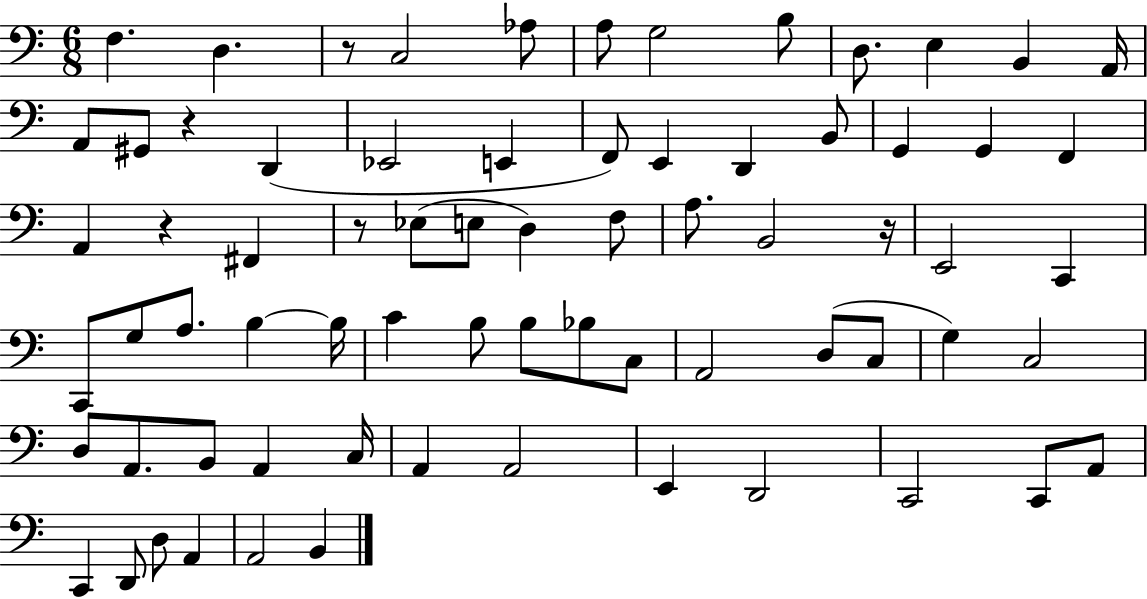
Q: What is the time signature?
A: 6/8